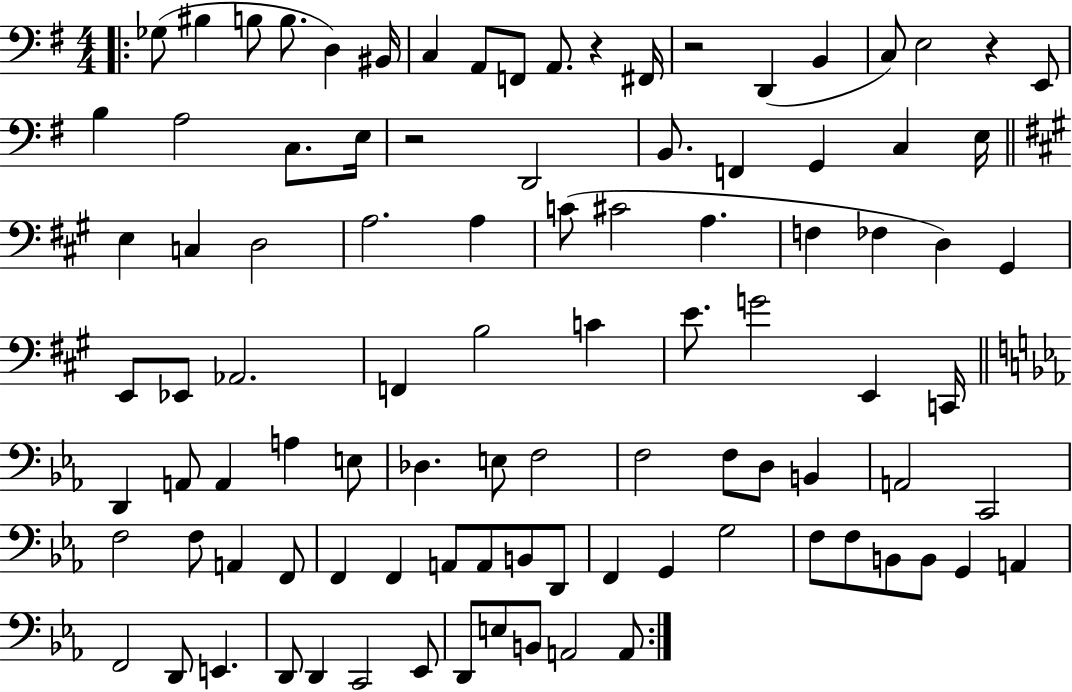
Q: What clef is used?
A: bass